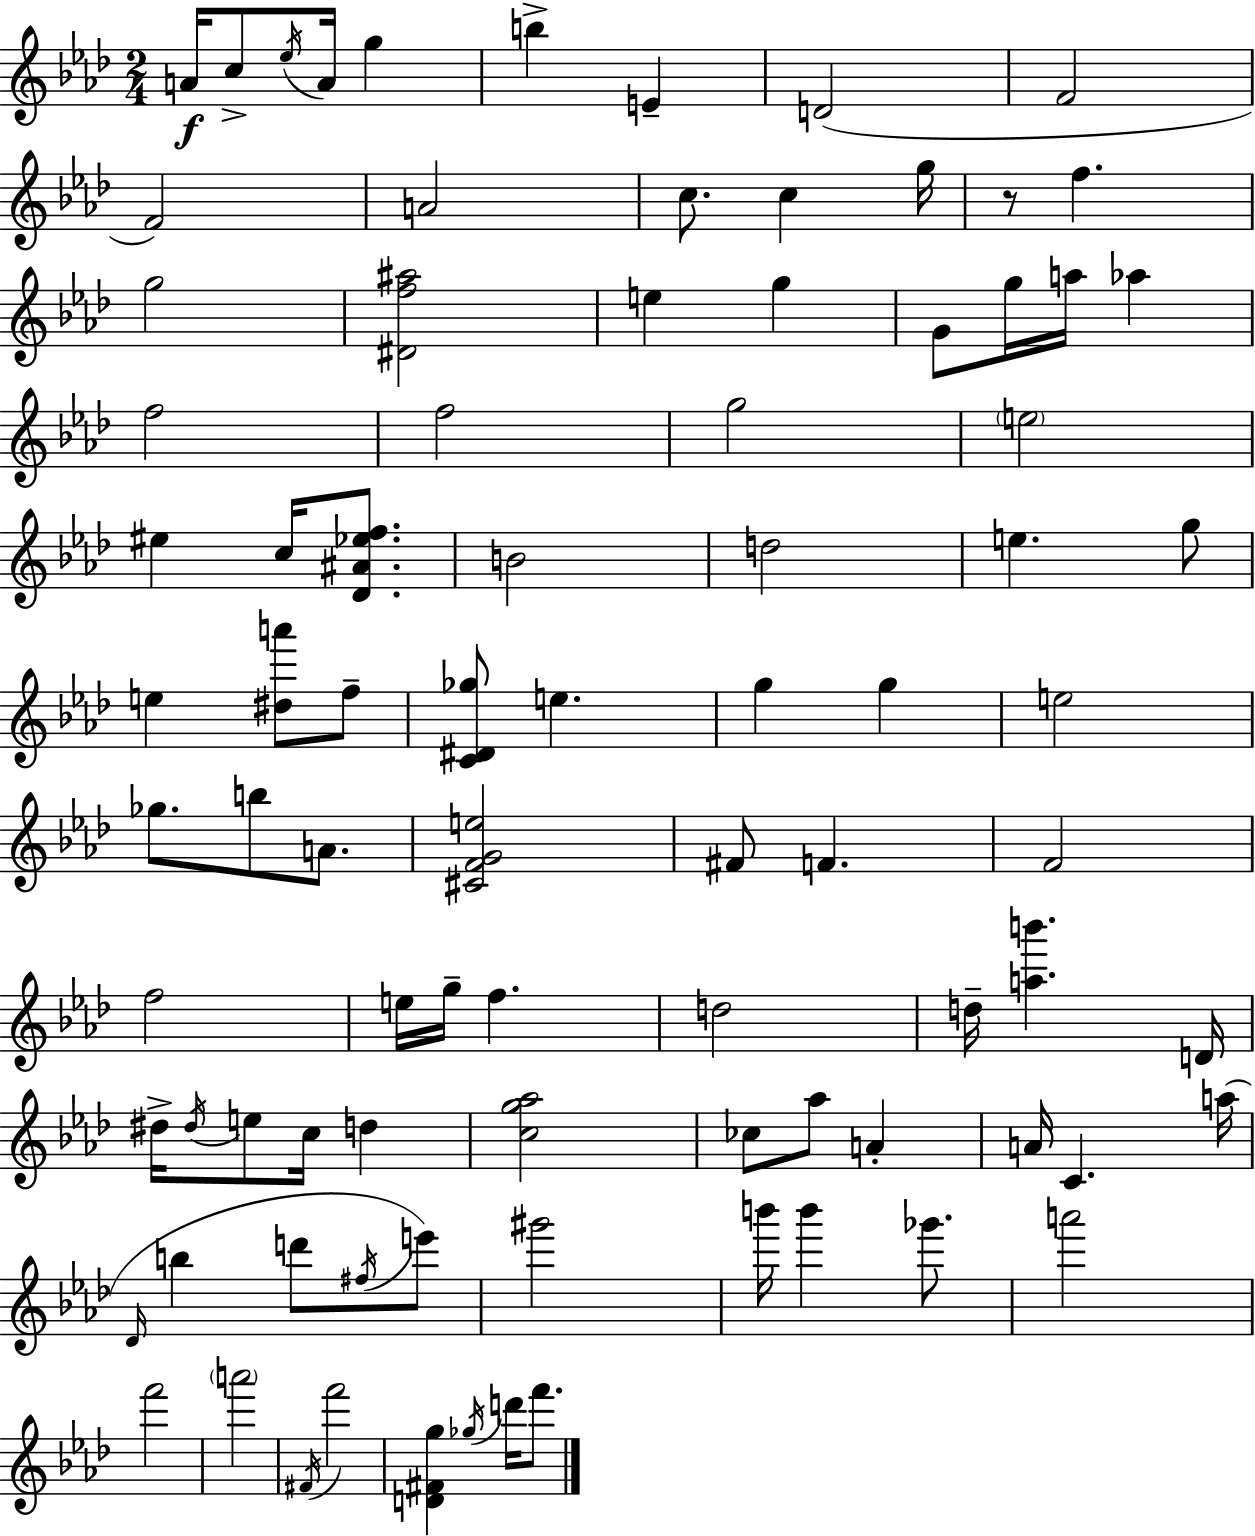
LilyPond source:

{
  \clef treble
  \numericTimeSignature
  \time 2/4
  \key f \minor
  a'16\f c''8-> \acciaccatura { ees''16 } a'16 g''4 | b''4-> e'4-- | d'2( | f'2 | \break f'2) | a'2 | c''8. c''4 g''16 | r8 f''4. | \break g''2 | <dis' f'' ais''>2 | e''4 g''4 | g'8 g''16 a''16 aes''4 | \break f''2 | f''2 | g''2 | \parenthesize e''2 | \break eis''4 c''16 <des' ais' ees'' f''>8. | b'2 | d''2 | e''4. g''8 | \break e''4 <dis'' a'''>8 f''8-- | <c' dis' ges''>8 e''4. | g''4 g''4 | e''2 | \break ges''8. b''8 a'8. | <cis' f' g' e''>2 | fis'8 f'4. | f'2 | \break f''2 | e''16 g''16-- f''4. | d''2 | d''16-- <a'' b'''>4. d'16 | \break dis''16-> \acciaccatura { dis''16 } e''8 c''16 d''4 | <c'' g'' aes''>2 | ces''8 aes''8 a'4-. | a'16 c'4. a''16( | \break \grace { des'16 } b''4 d'''8 \acciaccatura { fis''16 }) e'''8 | gis'''2 | b'''16 b'''4 ges'''8. | a'''2 | \break f'''2 | \parenthesize a'''2 | \acciaccatura { fis'16 } f'''2 | <d' fis' g''>4 \acciaccatura { ges''16 } d'''16 f'''8. | \break \bar "|."
}